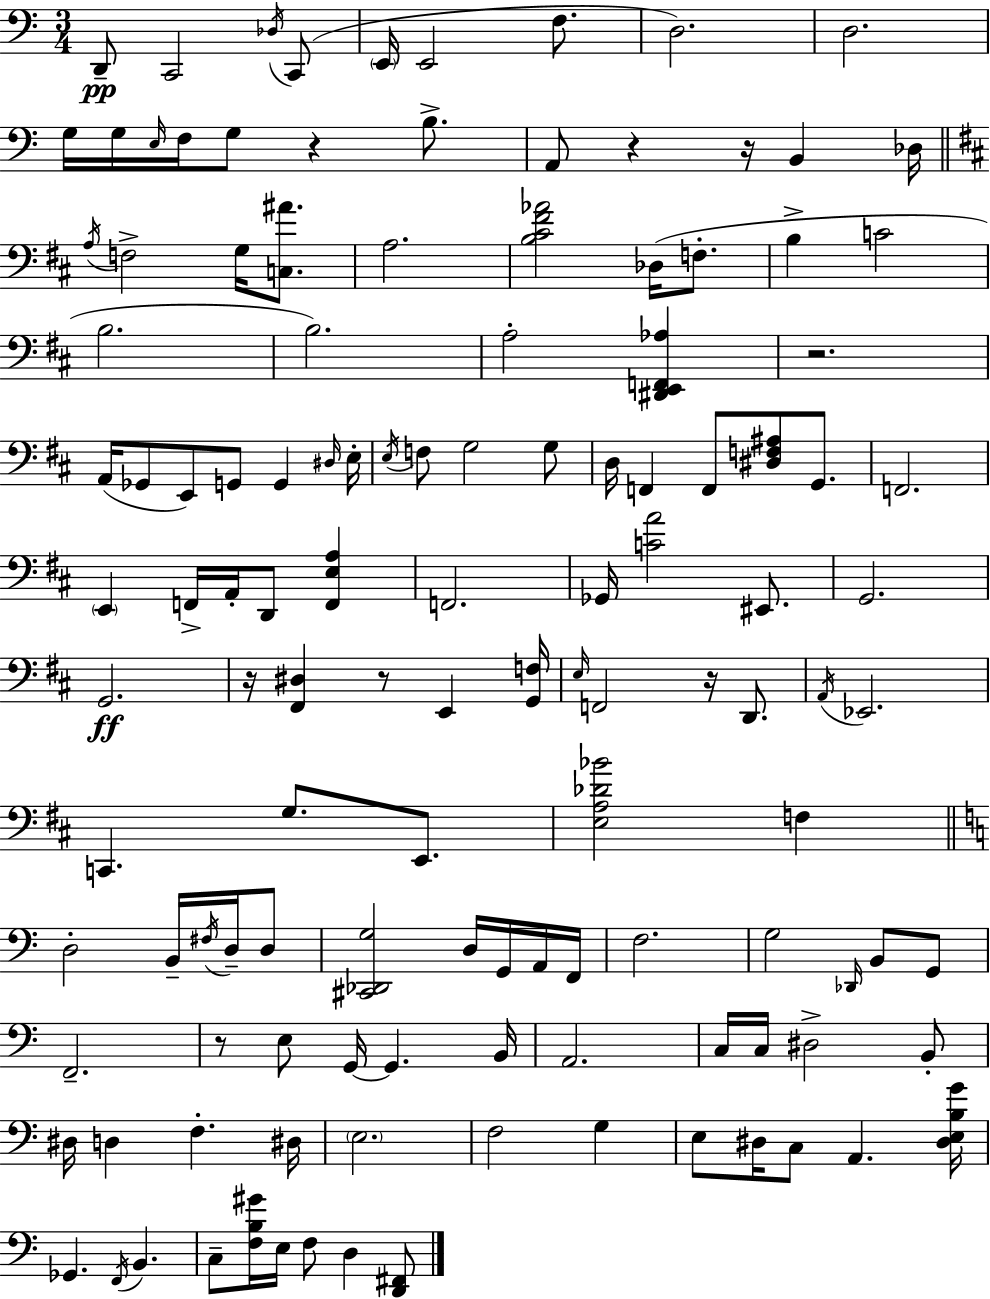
X:1
T:
M:3/4
L:1/8
K:C clef=bass
!pp!!tenuto!D,, C,,4 {/_D,/2} (C,, | E,,/2 E,,4 F,3/2 | D,6) | D,6 |
G,/2 G,/2 {E,/2} F,/2 G, z2 !accent!B,3/2 | A,, z2 z/2 B,,2 _D,/2 ||
K:Bm clef=bass
{/A,/2} !accent!=F,4 G,/2 [=C,^A]3/2 | A,6 | [B,CF_A]4 (_D,/2 .=F,3/2 | !accent!B,2 =C4 |
B,6 | B,6) | .A,4 [^D,,E,,=F,,_A,]2 | z6 |
(A,,/2 _G,, E,,) =G,, =G,,2 {^D,/2} .E,/2 | {/E,/2} =F, G,4 G, | D,/2 =F,,2 =F,, [^D,=F,^A,] G,,3/2 | =F,,6 |
E,,2 !accent!=F,,/2 .A,,/2 D,, [=F,,E,A,]2 | =F,,6 | _G,,/2 [=CA]4 ^E,,3/2 | G,,6 |
!ff!G,,6 | z/2 [F,,^D,]2 z E,,2 [G,,=F,]/2 | {E,/2} =F,,4 z/2 D,,3/2 | {/A,,/2} _E,,6 |
=C,,3 G,3/2 E,,3/2 | [E,A,_D_B]4 =F,2 ||
K:C clef=bass
.D,4 !tenuto!B,,/2 {/^F,/2} !tenuto!D,/2 D, | [^C,,_D,,G,]4 =D,/2 G,,/2 A,,/2 F,,/2 | F,6 | G,4 {_D,,/2} B,, G,, |
!tenuto!F,,6 | z E, G,,/2- G,,3 B,,/2 | A,,6 | C,/2 C,/2 !accent!^D,4 .B,, |
^D,/2 =D,2 .F,3 ^D,/2 | E,6 | F,4 G,2 | E, ^D,/2 C, A,,3 [^D,E,B,G]/2 |
_G,,3 {/F,,/2} B,,3 | !tenuto!C, [F,B,^G]/2 E,/2 F, D,2 [D,,^F,,] |]